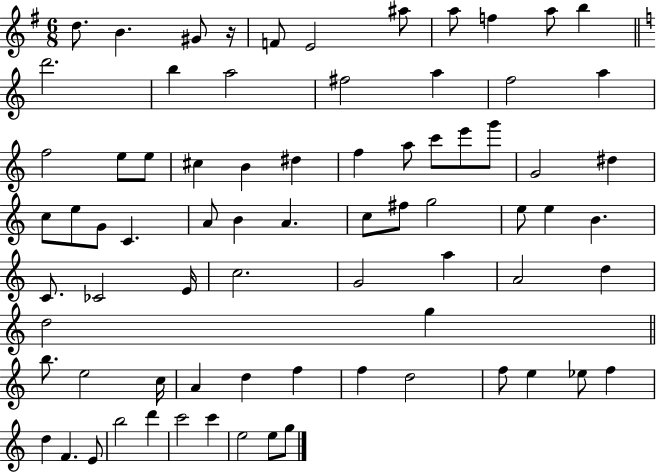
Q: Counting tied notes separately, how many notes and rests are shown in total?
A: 76